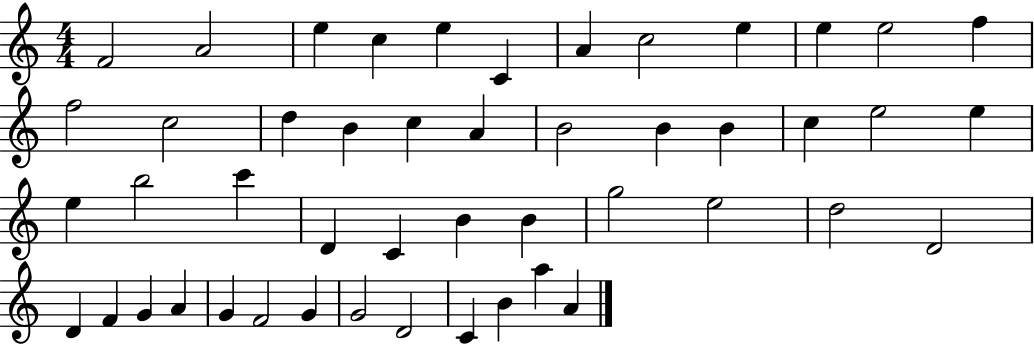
{
  \clef treble
  \numericTimeSignature
  \time 4/4
  \key c \major
  f'2 a'2 | e''4 c''4 e''4 c'4 | a'4 c''2 e''4 | e''4 e''2 f''4 | \break f''2 c''2 | d''4 b'4 c''4 a'4 | b'2 b'4 b'4 | c''4 e''2 e''4 | \break e''4 b''2 c'''4 | d'4 c'4 b'4 b'4 | g''2 e''2 | d''2 d'2 | \break d'4 f'4 g'4 a'4 | g'4 f'2 g'4 | g'2 d'2 | c'4 b'4 a''4 a'4 | \break \bar "|."
}